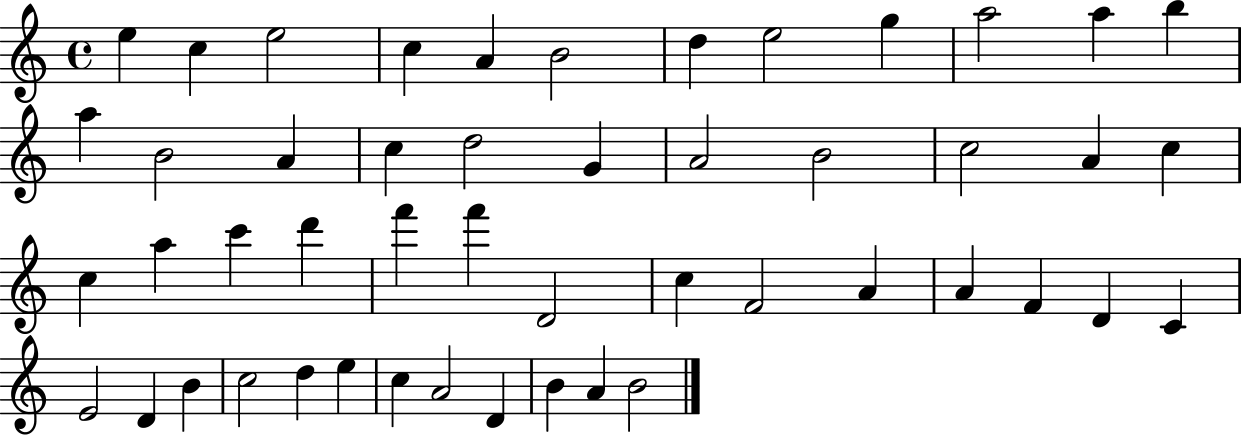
E5/q C5/q E5/h C5/q A4/q B4/h D5/q E5/h G5/q A5/h A5/q B5/q A5/q B4/h A4/q C5/q D5/h G4/q A4/h B4/h C5/h A4/q C5/q C5/q A5/q C6/q D6/q F6/q F6/q D4/h C5/q F4/h A4/q A4/q F4/q D4/q C4/q E4/h D4/q B4/q C5/h D5/q E5/q C5/q A4/h D4/q B4/q A4/q B4/h